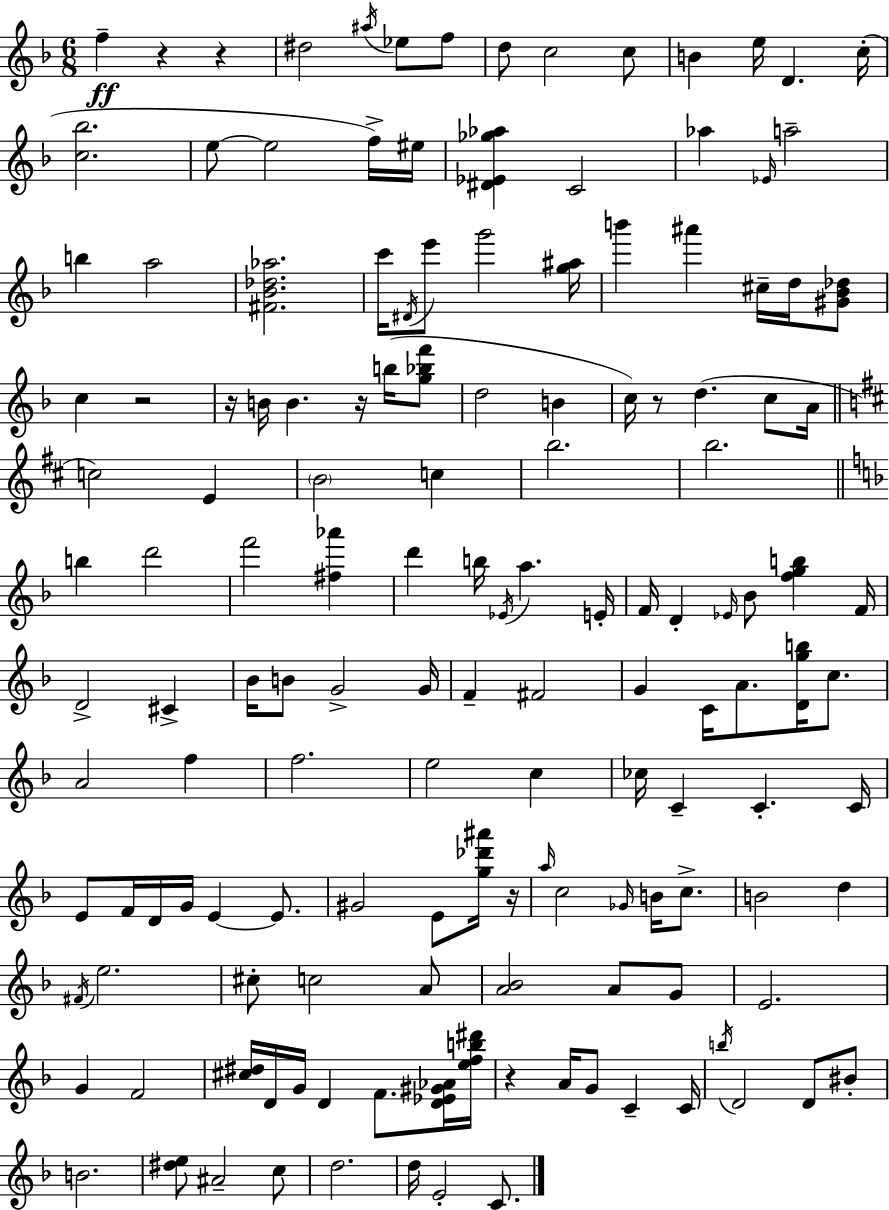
F5/q R/q R/q D#5/h {A#5/s} Eb5/e F5/e D5/e C5/h C5/e B4/q E5/s D4/q. C5/s [C5,Bb5]/h. E5/e E5/h F5/s E#5/s [D#4,Eb4,Gb5,Ab5]/q C4/h Ab5/q {Eb4/s} A5/h B5/q A5/h [F#4,Bb4,Db5,Ab5]/h. C6/s {D#4/s} E6/e G6/h [G5,A#5]/s B6/q A#6/q C#5/s D5/s [G#4,Bb4,Db5]/e C5/q R/h R/s B4/s B4/q. R/s B5/s [G5,Bb5,F6]/e D5/h B4/q C5/s R/e D5/q. C5/e A4/s C5/h E4/q B4/h C5/q B5/h. B5/h. B5/q D6/h F6/h [F#5,Ab6]/q D6/q B5/s {Eb4/s} A5/q. E4/s F4/s D4/q {Eb4/s} Bb4/e [F5,G5,B5]/q F4/s D4/h C#4/q Bb4/s B4/e G4/h G4/s F4/q F#4/h G4/q C4/s A4/e. [D4,G5,B5]/s C5/e. A4/h F5/q F5/h. E5/h C5/q Cb5/s C4/q C4/q. C4/s E4/e F4/s D4/s G4/s E4/q E4/e. G#4/h E4/e [G5,Db6,A#6]/s R/s {A5/s} C5/h {Gb4/s} B4/s C5/e. B4/h D5/q {F#4/s} E5/h. C#5/e C5/h A4/e [A4,Bb4]/h A4/e G4/e E4/h. G4/q F4/h [C#5,D#5]/s D4/s G4/s D4/q F4/e. [D4,Eb4,G#4,Ab4]/s [E5,F5,B5,D#6]/s R/q A4/s G4/e C4/q C4/s {B5/s} D4/h D4/e B#4/e B4/h. [D#5,E5]/e A#4/h C5/e D5/h. D5/s E4/h C4/e.